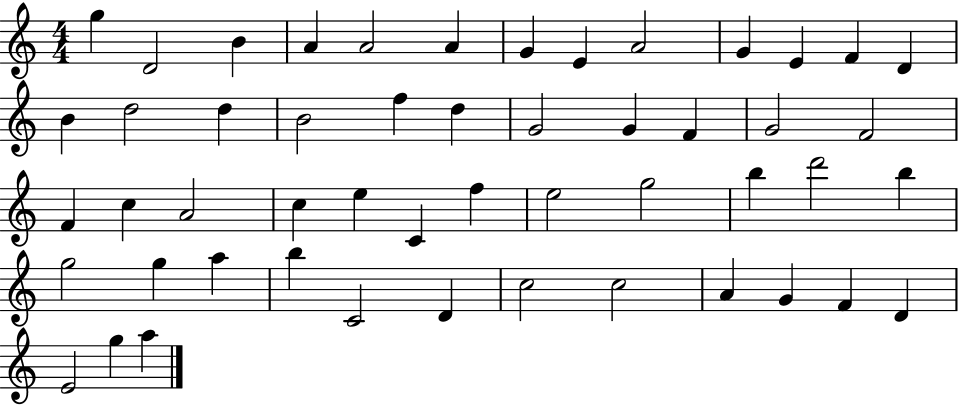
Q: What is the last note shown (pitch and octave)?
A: A5